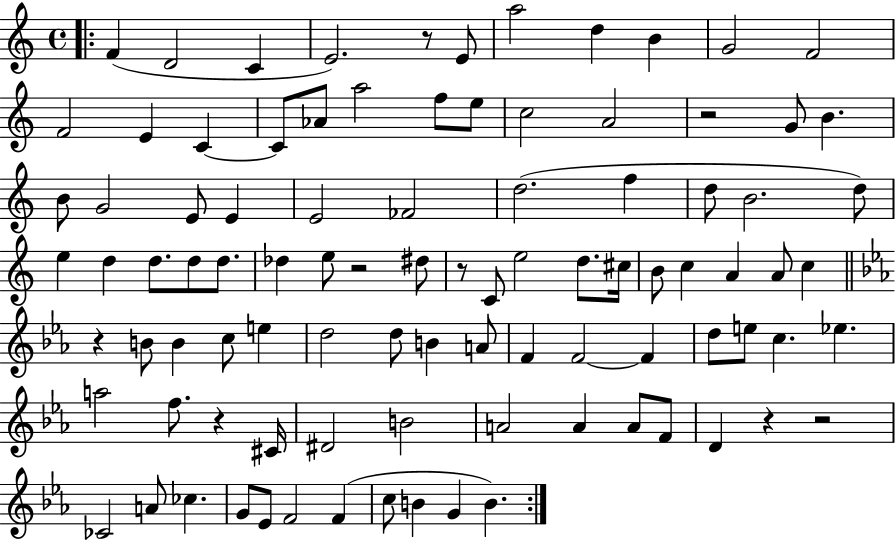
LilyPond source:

{
  \clef treble
  \time 4/4
  \defaultTimeSignature
  \key c \major
  \repeat volta 2 { \bar ".|:" f'4( d'2 c'4 | e'2.) r8 e'8 | a''2 d''4 b'4 | g'2 f'2 | \break f'2 e'4 c'4~ | c'8 aes'8 a''2 f''8 e''8 | c''2 a'2 | r2 g'8 b'4. | \break b'8 g'2 e'8 e'4 | e'2 fes'2 | d''2.( f''4 | d''8 b'2. d''8) | \break e''4 d''4 d''8. d''8 d''8. | des''4 e''8 r2 dis''8 | r8 c'8 e''2 d''8. cis''16 | b'8 c''4 a'4 a'8 c''4 | \break \bar "||" \break \key c \minor r4 b'8 b'4 c''8 e''4 | d''2 d''8 b'4 a'8 | f'4 f'2~ f'4 | d''8 e''8 c''4. ees''4. | \break a''2 f''8. r4 cis'16 | dis'2 b'2 | a'2 a'4 a'8 f'8 | d'4 r4 r2 | \break ces'2 a'8 ces''4. | g'8 ees'8 f'2 f'4( | c''8 b'4 g'4 b'4.) | }
}